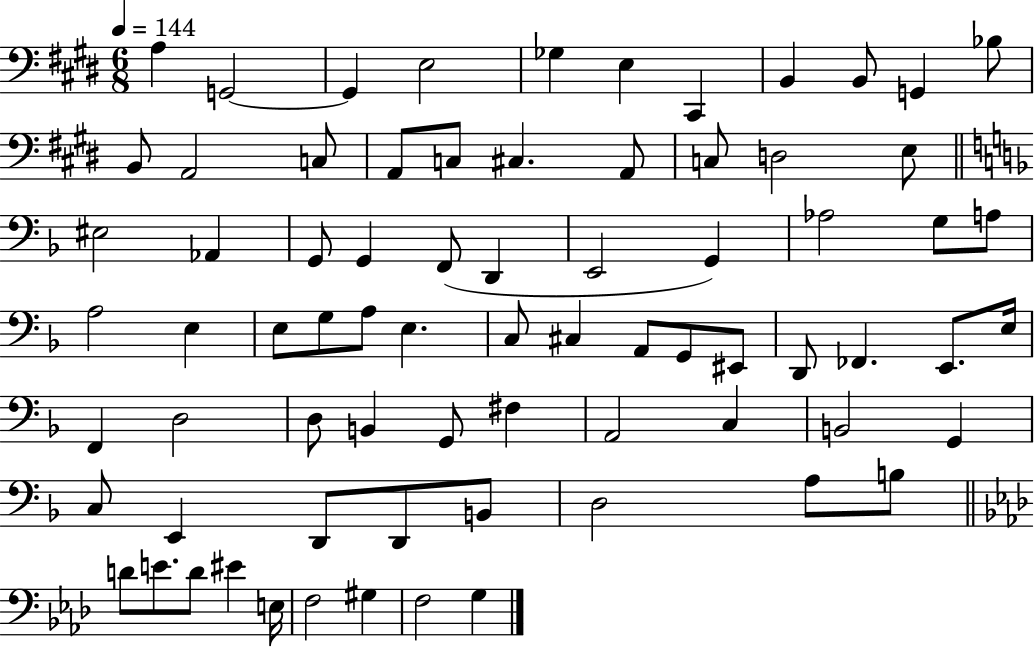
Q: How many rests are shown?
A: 0